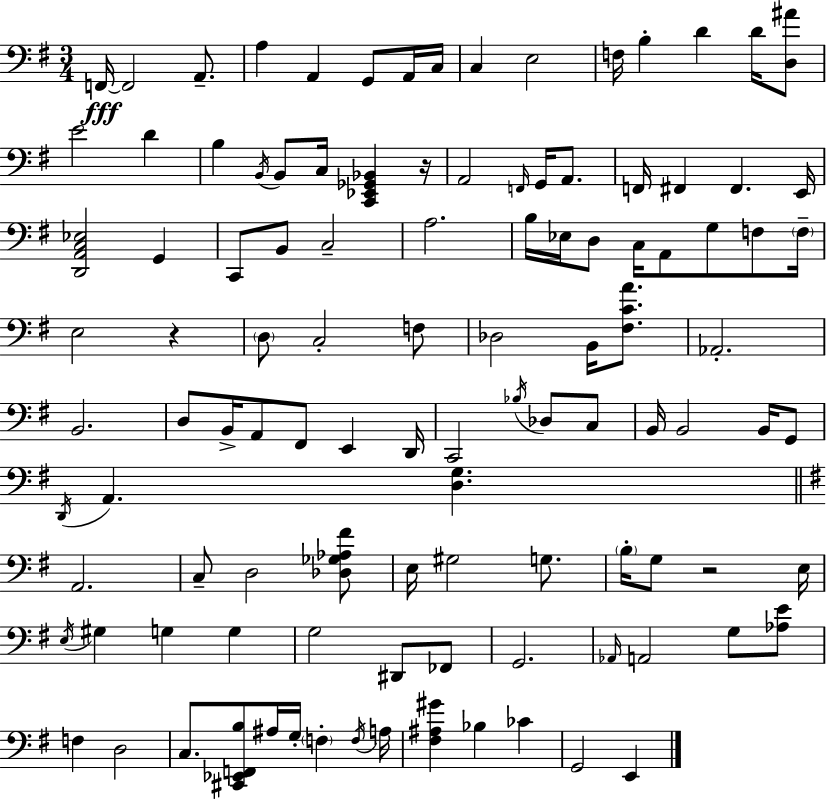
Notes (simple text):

F2/s F2/h A2/e. A3/q A2/q G2/e A2/s C3/s C3/q E3/h F3/s B3/q D4/q D4/s [D3,A#4]/e E4/h D4/q B3/q {B2/s} B2/e C3/s [C2,Eb2,Gb2,Bb2]/q R/s A2/h {F2/s} G2/s A2/e. F2/s F#2/q F#2/q. E2/s [D2,A2,C3,Eb3]/h G2/q C2/e B2/e C3/h A3/h. B3/s Eb3/s D3/e C3/s A2/e G3/e F3/e F3/s E3/h R/q D3/e C3/h F3/e Db3/h B2/s [F#3,C4,A4]/e. Ab2/h. B2/h. D3/e B2/s A2/e F#2/e E2/q D2/s C2/h {Bb3/s} Db3/e C3/e B2/s B2/h B2/s G2/e {D2/s} A2/q. [D3,G3]/q. A2/h. C3/e D3/h [Db3,Gb3,Ab3,F#4]/e E3/s G#3/h G3/e. B3/s G3/e R/h E3/s {E3/s} G#3/q G3/q G3/q G3/h D#2/e Fb2/e G2/h. {Ab2/s} A2/h G3/e [Ab3,E4]/e F3/q D3/h C3/e. [C#2,Eb2,F2,B3]/e A#3/s G3/s F3/q {F3/s} A3/s [F#3,A#3,G#4]/q Bb3/q Cb4/q G2/h E2/q